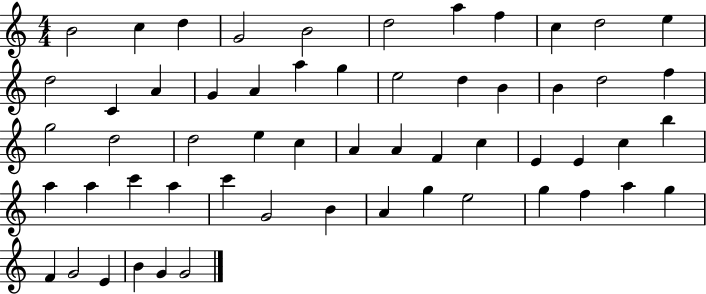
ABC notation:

X:1
T:
M:4/4
L:1/8
K:C
B4 c2 d2 | G4 B4 | d4 a2 f2 | c2 d4 e2 |
d4 C2 A2 | G2 A2 a2 g2 | e4 d2 B2 | B2 d4 f2 |
g4 d4 | d4 e2 c2 | A2 A2 F2 c2 | E2 E2 c2 b2 |
a2 a2 c'2 a2 | c'2 G4 B2 | A2 g2 e4 | g2 f2 a2 g2 |
F2 G4 E2 | B2 G2 G4 |]